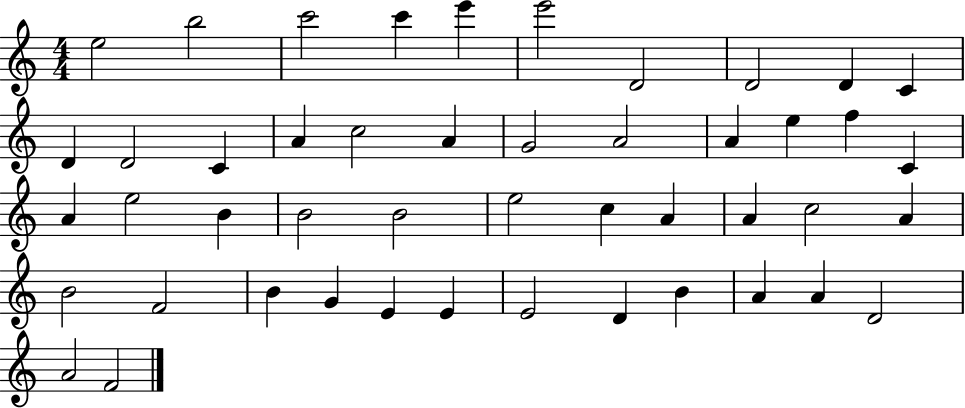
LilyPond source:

{
  \clef treble
  \numericTimeSignature
  \time 4/4
  \key c \major
  e''2 b''2 | c'''2 c'''4 e'''4 | e'''2 d'2 | d'2 d'4 c'4 | \break d'4 d'2 c'4 | a'4 c''2 a'4 | g'2 a'2 | a'4 e''4 f''4 c'4 | \break a'4 e''2 b'4 | b'2 b'2 | e''2 c''4 a'4 | a'4 c''2 a'4 | \break b'2 f'2 | b'4 g'4 e'4 e'4 | e'2 d'4 b'4 | a'4 a'4 d'2 | \break a'2 f'2 | \bar "|."
}